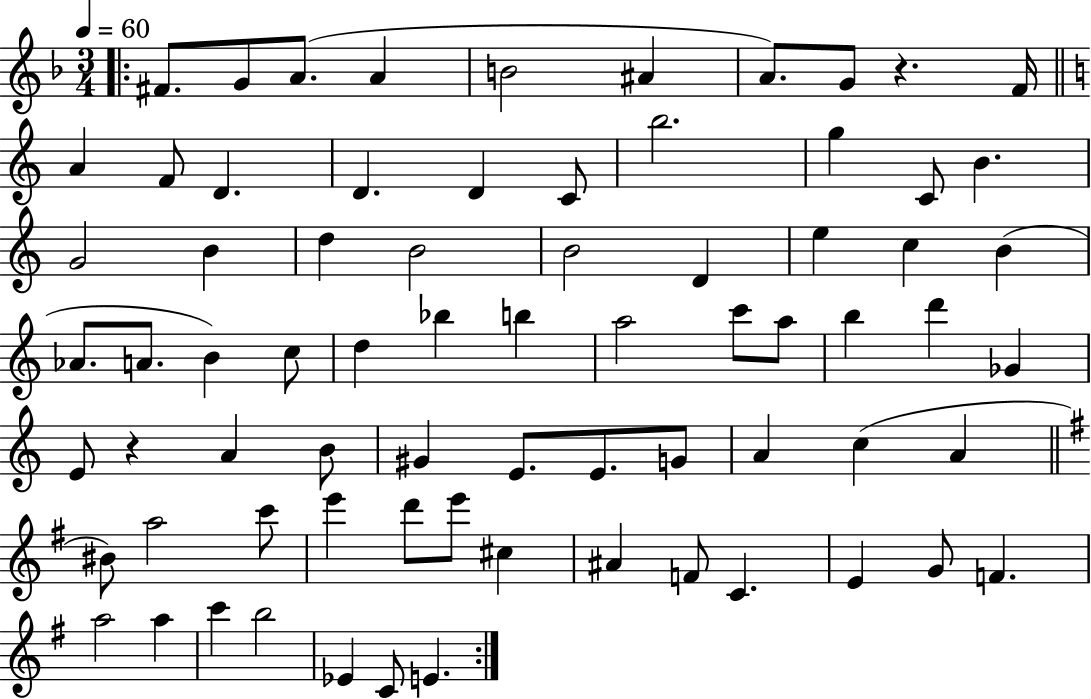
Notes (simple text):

F#4/e. G4/e A4/e. A4/q B4/h A#4/q A4/e. G4/e R/q. F4/s A4/q F4/e D4/q. D4/q. D4/q C4/e B5/h. G5/q C4/e B4/q. G4/h B4/q D5/q B4/h B4/h D4/q E5/q C5/q B4/q Ab4/e. A4/e. B4/q C5/e D5/q Bb5/q B5/q A5/h C6/e A5/e B5/q D6/q Gb4/q E4/e R/q A4/q B4/e G#4/q E4/e. E4/e. G4/e A4/q C5/q A4/q B#4/e A5/h C6/e E6/q D6/e E6/e C#5/q A#4/q F4/e C4/q. E4/q G4/e F4/q. A5/h A5/q C6/q B5/h Eb4/q C4/e E4/q.